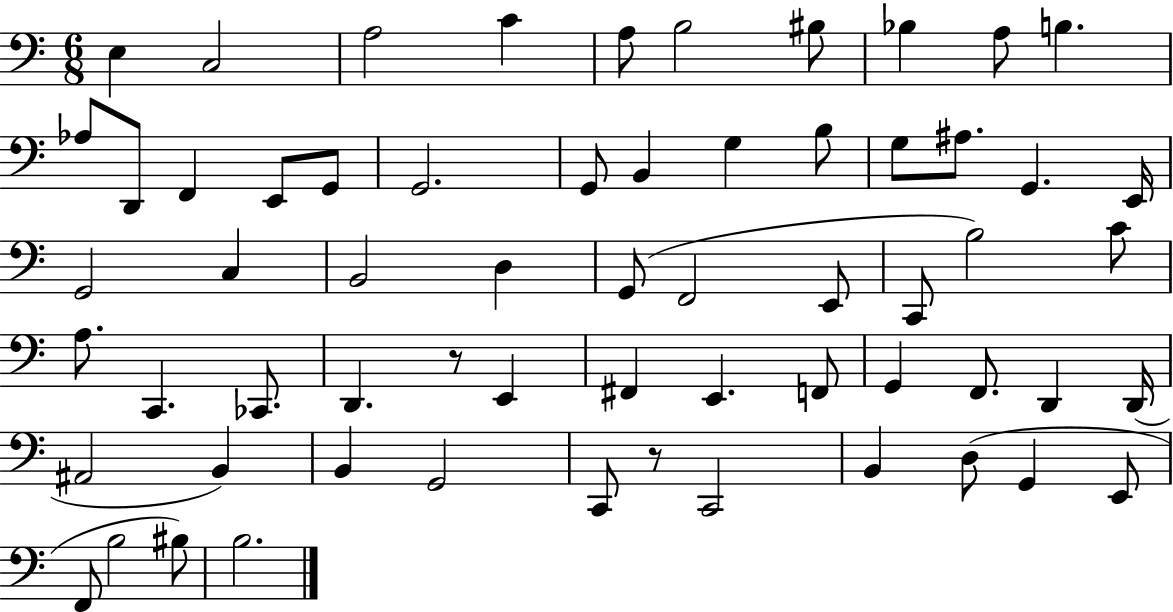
X:1
T:
M:6/8
L:1/8
K:C clef=bass
E,2 C,4 | A,4 C2 | A, B,4 ^B, | _B,2 A, =B,3 |
_A, D,, F,,2 E,, G,, | G,,6 | G,, B,,2 G,2 B, | G, ^A,3/2 G,,3 E,,/2 |
G,,4 C,2 | B,,4 D,2 | (G,, F,,4 E,, | C,, B,4) C |
A,3/2 C,,3 _C,,3/2 | D,,3 z E,,2 | ^F,,2 E,,3 =F,, | G,,2 F,,3/2 D,,2 (D,,/2 |
^A,,4 B,,2) | B,,2 G,,4 | C,, z C,,4 | B,,2 (D, G,,2 E,, |
F,, B,4 ^B,) | B,6 |]